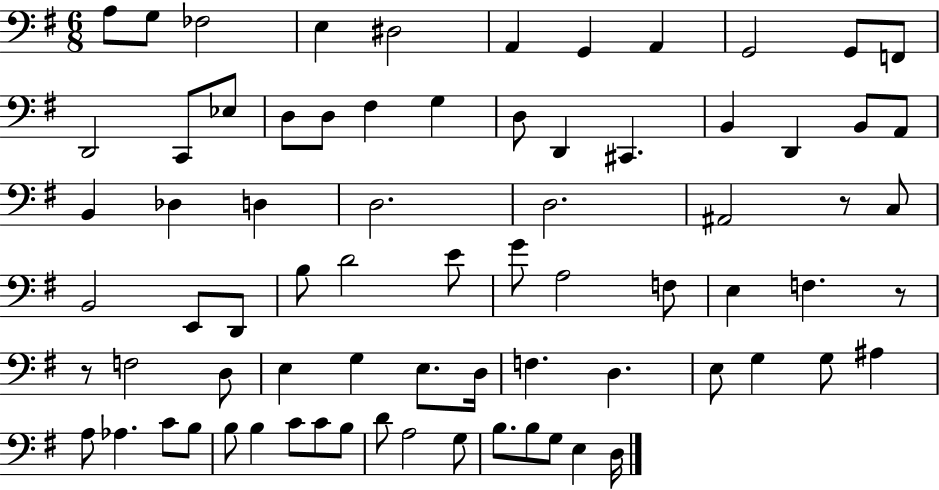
{
  \clef bass
  \numericTimeSignature
  \time 6/8
  \key g \major
  a8 g8 fes2 | e4 dis2 | a,4 g,4 a,4 | g,2 g,8 f,8 | \break d,2 c,8 ees8 | d8 d8 fis4 g4 | d8 d,4 cis,4. | b,4 d,4 b,8 a,8 | \break b,4 des4 d4 | d2. | d2. | ais,2 r8 c8 | \break b,2 e,8 d,8 | b8 d'2 e'8 | g'8 a2 f8 | e4 f4. r8 | \break r8 f2 d8 | e4 g4 e8. d16 | f4. d4. | e8 g4 g8 ais4 | \break a8 aes4. c'8 b8 | b8 b4 c'8 c'8 b8 | d'8 a2 g8 | b8. b8 g8 e4 d16 | \break \bar "|."
}